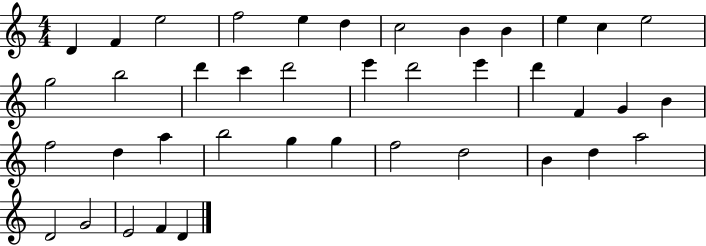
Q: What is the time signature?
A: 4/4